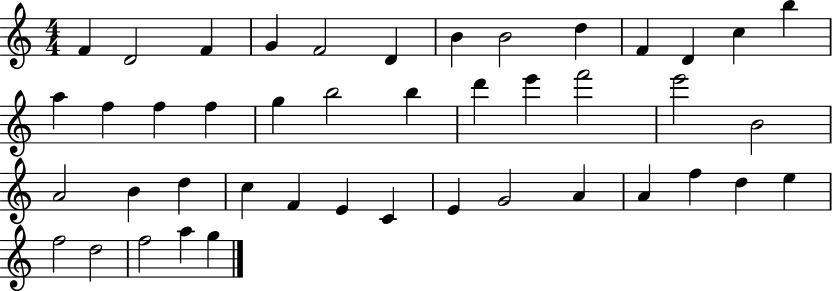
{
  \clef treble
  \numericTimeSignature
  \time 4/4
  \key c \major
  f'4 d'2 f'4 | g'4 f'2 d'4 | b'4 b'2 d''4 | f'4 d'4 c''4 b''4 | \break a''4 f''4 f''4 f''4 | g''4 b''2 b''4 | d'''4 e'''4 f'''2 | e'''2 b'2 | \break a'2 b'4 d''4 | c''4 f'4 e'4 c'4 | e'4 g'2 a'4 | a'4 f''4 d''4 e''4 | \break f''2 d''2 | f''2 a''4 g''4 | \bar "|."
}